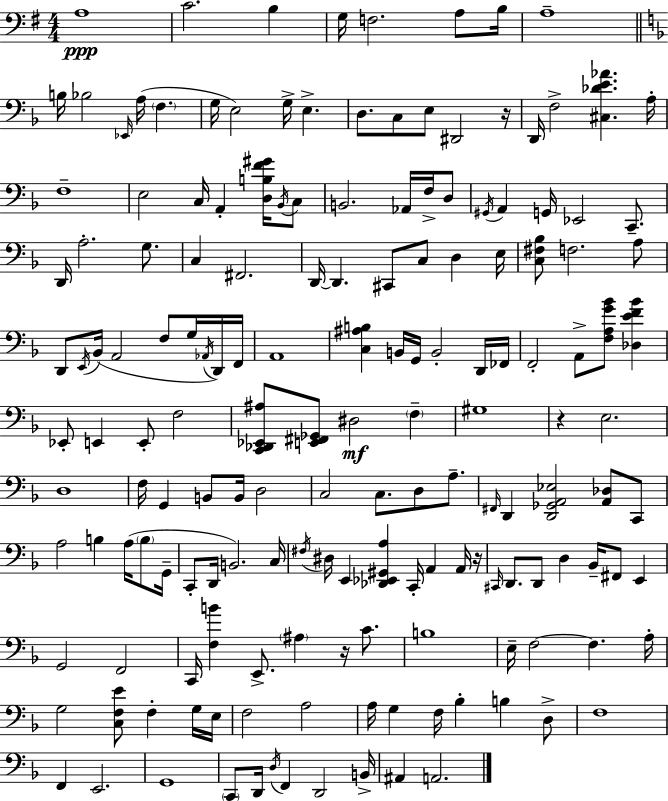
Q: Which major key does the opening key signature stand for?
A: G major